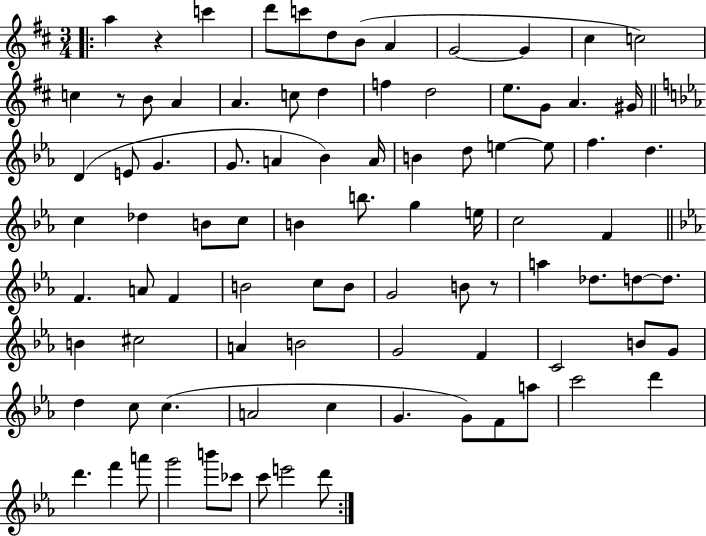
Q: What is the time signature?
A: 3/4